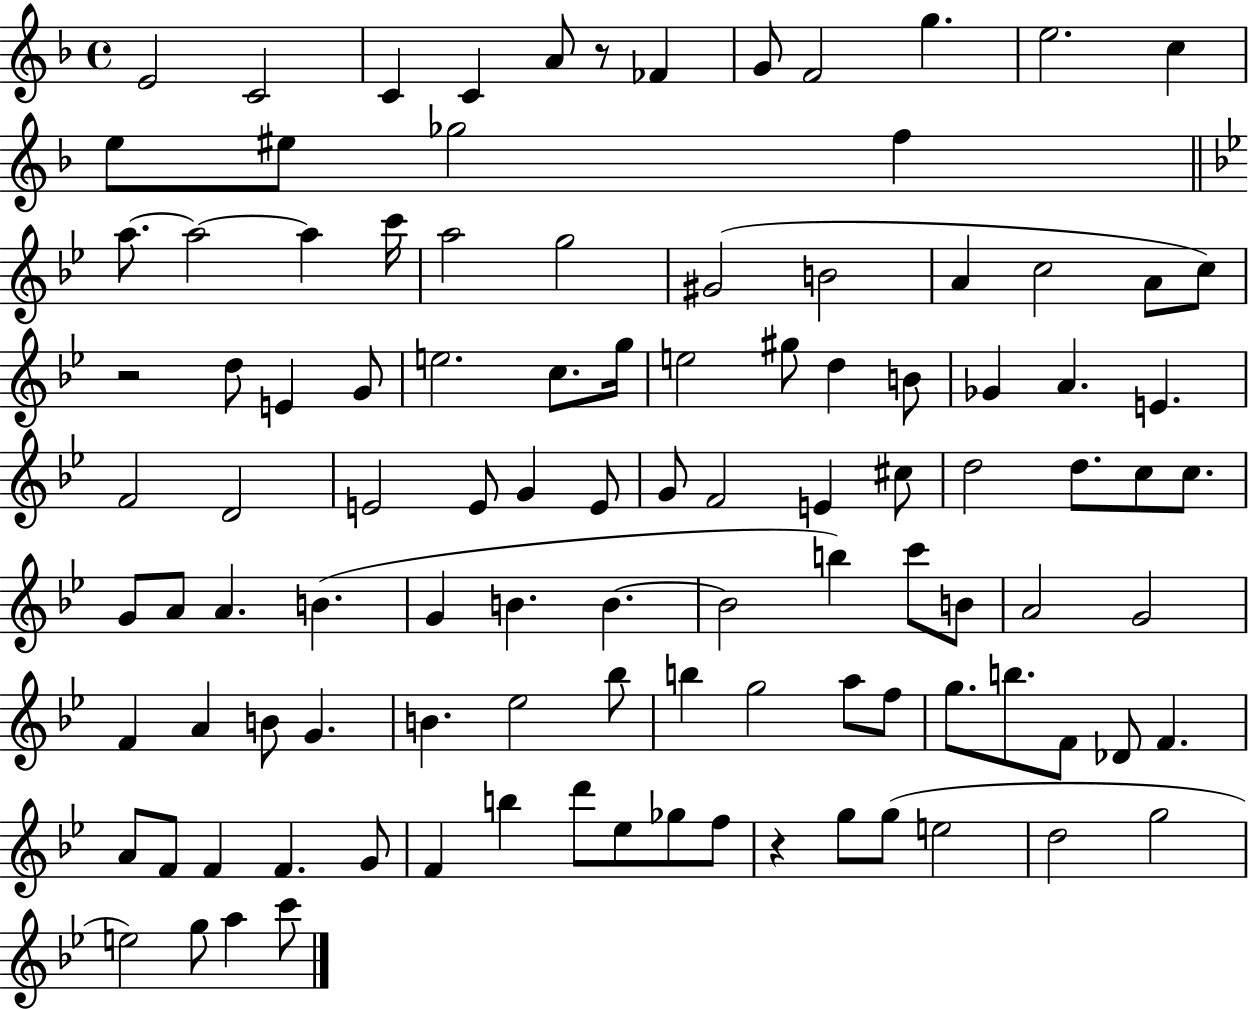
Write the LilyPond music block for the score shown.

{
  \clef treble
  \time 4/4
  \defaultTimeSignature
  \key f \major
  e'2 c'2 | c'4 c'4 a'8 r8 fes'4 | g'8 f'2 g''4. | e''2. c''4 | \break e''8 eis''8 ges''2 f''4 | \bar "||" \break \key bes \major a''8.~ a''2~ a''4 c'''16 | a''2 g''2 | gis'2( b'2 | a'4 c''2 a'8 c''8) | \break r2 d''8 e'4 g'8 | e''2. c''8. g''16 | e''2 gis''8 d''4 b'8 | ges'4 a'4. e'4. | \break f'2 d'2 | e'2 e'8 g'4 e'8 | g'8 f'2 e'4 cis''8 | d''2 d''8. c''8 c''8. | \break g'8 a'8 a'4. b'4.( | g'4 b'4. b'4.~ | b'2 b''4) c'''8 b'8 | a'2 g'2 | \break f'4 a'4 b'8 g'4. | b'4. ees''2 bes''8 | b''4 g''2 a''8 f''8 | g''8. b''8. f'8 des'8 f'4. | \break a'8 f'8 f'4 f'4. g'8 | f'4 b''4 d'''8 ees''8 ges''8 f''8 | r4 g''8 g''8( e''2 | d''2 g''2 | \break e''2) g''8 a''4 c'''8 | \bar "|."
}